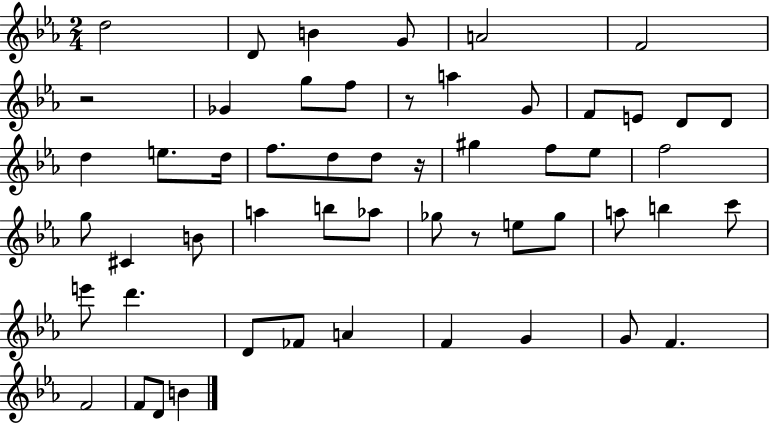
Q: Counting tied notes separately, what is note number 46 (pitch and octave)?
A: F4